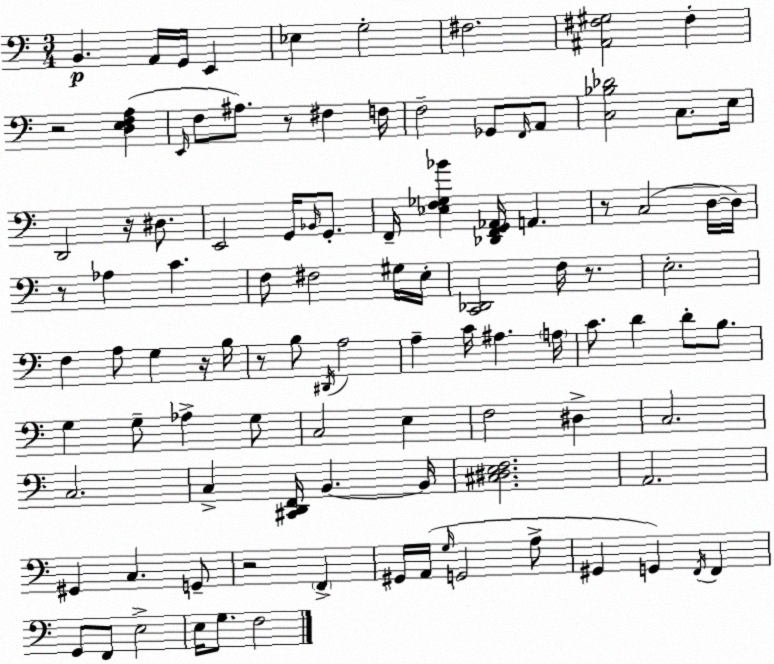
X:1
T:
M:3/4
L:1/8
K:C clef=bass
!p!B,,3 A,,/2 G,,/2 E,,2 | _E,2 .G,4 | ^F,6 | [^A,,^F,^G,]4 .^F,2 |
z4 ([D,E,F,A,]2 | {E,,/2} F, ^A,3/2) z ^F,2 =F,/2 | !tenuto!F,4 _G,, {F,,/2} A,, | [C,_B,_D]4 C,3/2 E,/2 |
D,,4 z/2 ^D,3/2 | E,,4 G,,/2 {_B,,/2} .G,,3/2 | !tenuto!F,,/2 [_E,F,_G,_B]2 [_D,,F,,=G,,_A,,]/2 =A,,3 | z (C,4 D,/2- D,/2) |
z _A,2 C3 | F, ^F,4 ^G,/2 .E,/2 | [C,,_D,,]4 F,/2 z3/2 | .E,6 |
F,2 A, G,2 z/2 B,/2 | z B, {/^D,,/2} A,4 | !tenuto!A,2 C/2 ^A,3 =A,/2 | C3/2 D2 .D B,3/2 |
G,2 !tenuto!G, !accent!_A,2 G, | C,4 E,2 | F,4 !accent!^D,2 | C,6 |
C,6 | !accent!C,2 [^C,,D,,F,,]/2 B,,3- B,,/2 | [^C,^D,E,F,]6 | A,,6 |
^G,,2 C,3 !tenuto!=G,, | z4 !accent!F,,2 | ^G,,/2 (A,,/2 {=G,/2} =G,,4 !accent!A, | ^G,,2 =G,,2) {/F,,/2} F,,2 |
G,, F,, !accent!E,4 | E,/2 G,3/2 F,4 |]